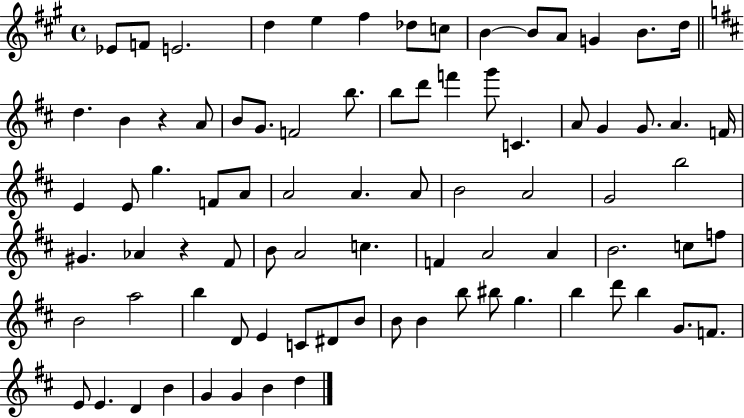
{
  \clef treble
  \time 4/4
  \defaultTimeSignature
  \key a \major
  ees'8 f'8 e'2. | d''4 e''4 fis''4 des''8 c''8 | b'4~ b'8 a'8 g'4 b'8. d''16 | \bar "||" \break \key b \minor d''4. b'4 r4 a'8 | b'8 g'8. f'2 b''8. | b''8 d'''8 f'''4 g'''8 c'4. | a'8 g'4 g'8. a'4. f'16 | \break e'4 e'8 g''4. f'8 a'8 | a'2 a'4. a'8 | b'2 a'2 | g'2 b''2 | \break gis'4. aes'4 r4 fis'8 | b'8 a'2 c''4. | f'4 a'2 a'4 | b'2. c''8 f''8 | \break b'2 a''2 | b''4 d'8 e'4 c'8 dis'8 b'8 | b'8 b'4 b''8 bis''8 g''4. | b''4 d'''8 b''4 g'8. f'8. | \break e'8 e'4. d'4 b'4 | g'4 g'4 b'4 d''4 | \bar "|."
}